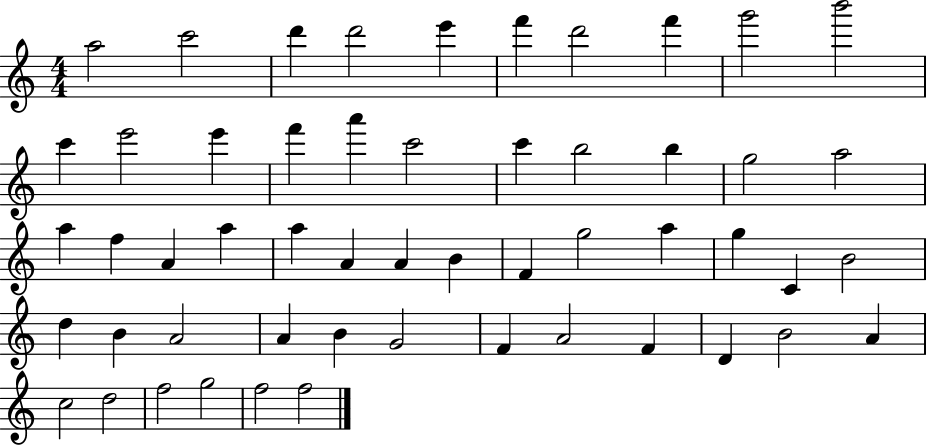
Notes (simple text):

A5/h C6/h D6/q D6/h E6/q F6/q D6/h F6/q G6/h B6/h C6/q E6/h E6/q F6/q A6/q C6/h C6/q B5/h B5/q G5/h A5/h A5/q F5/q A4/q A5/q A5/q A4/q A4/q B4/q F4/q G5/h A5/q G5/q C4/q B4/h D5/q B4/q A4/h A4/q B4/q G4/h F4/q A4/h F4/q D4/q B4/h A4/q C5/h D5/h F5/h G5/h F5/h F5/h